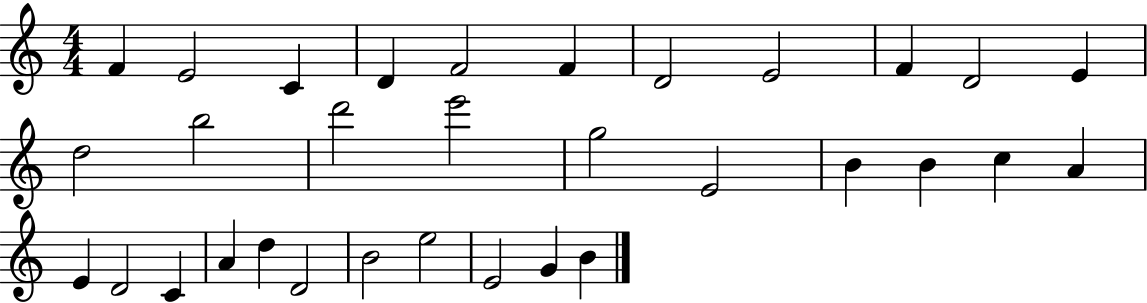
X:1
T:
M:4/4
L:1/8
K:C
F2 E4 C2 | D2 F4 F2 | D4 E4 | F2 D4 E2 |
d4 b4 | d'4 e'4 | g4 E4 | B2 B2 c2 A2 |
E2 D4 C2 | A2 d2 D4 | B4 e4 | E4 G2 B2 |]